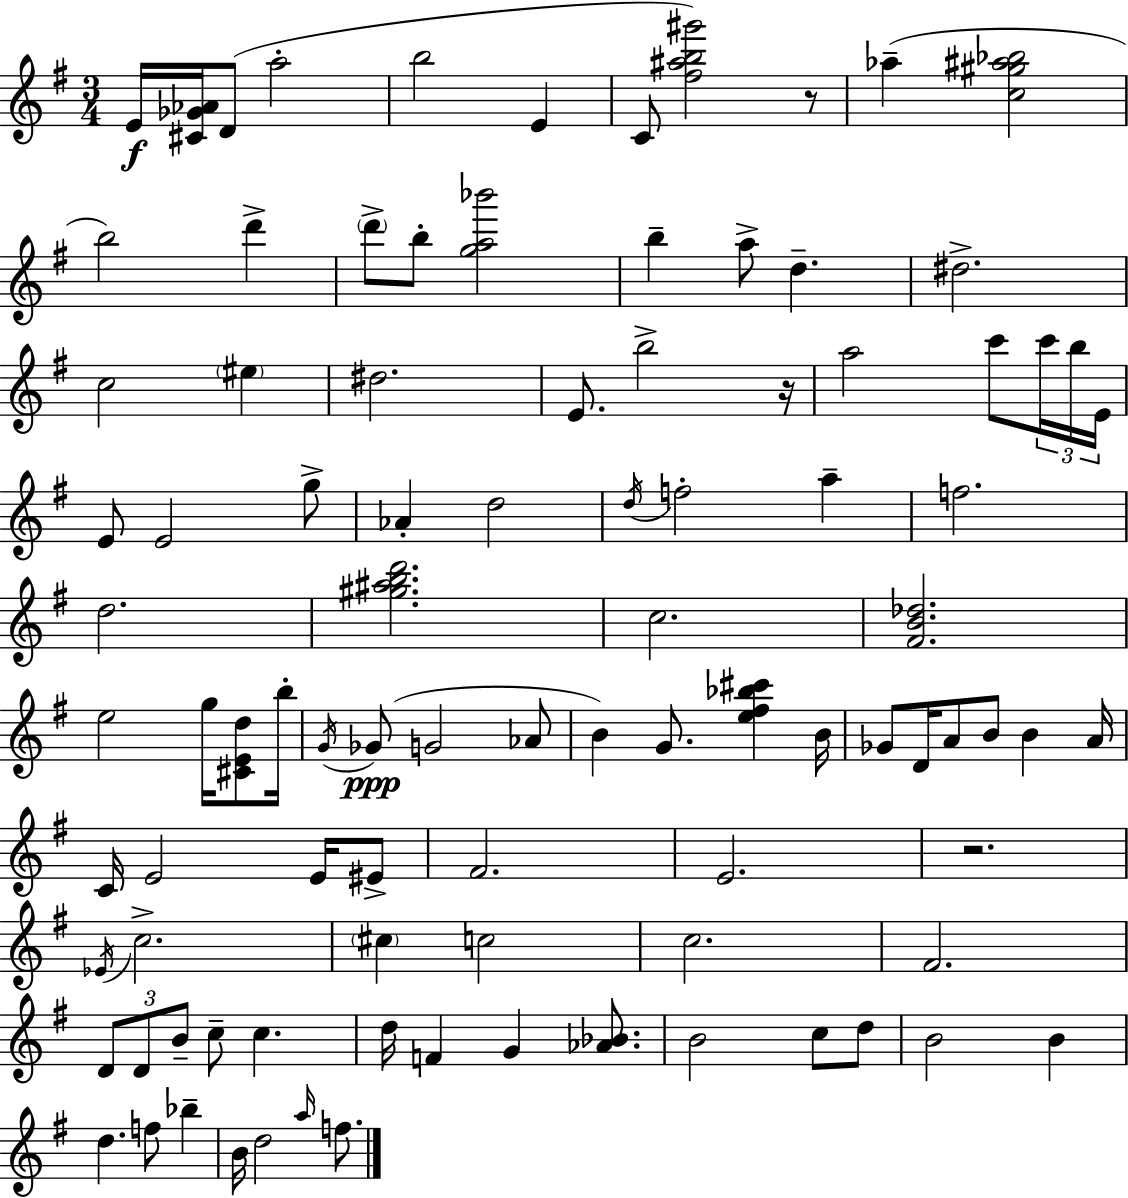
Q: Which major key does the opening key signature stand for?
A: G major